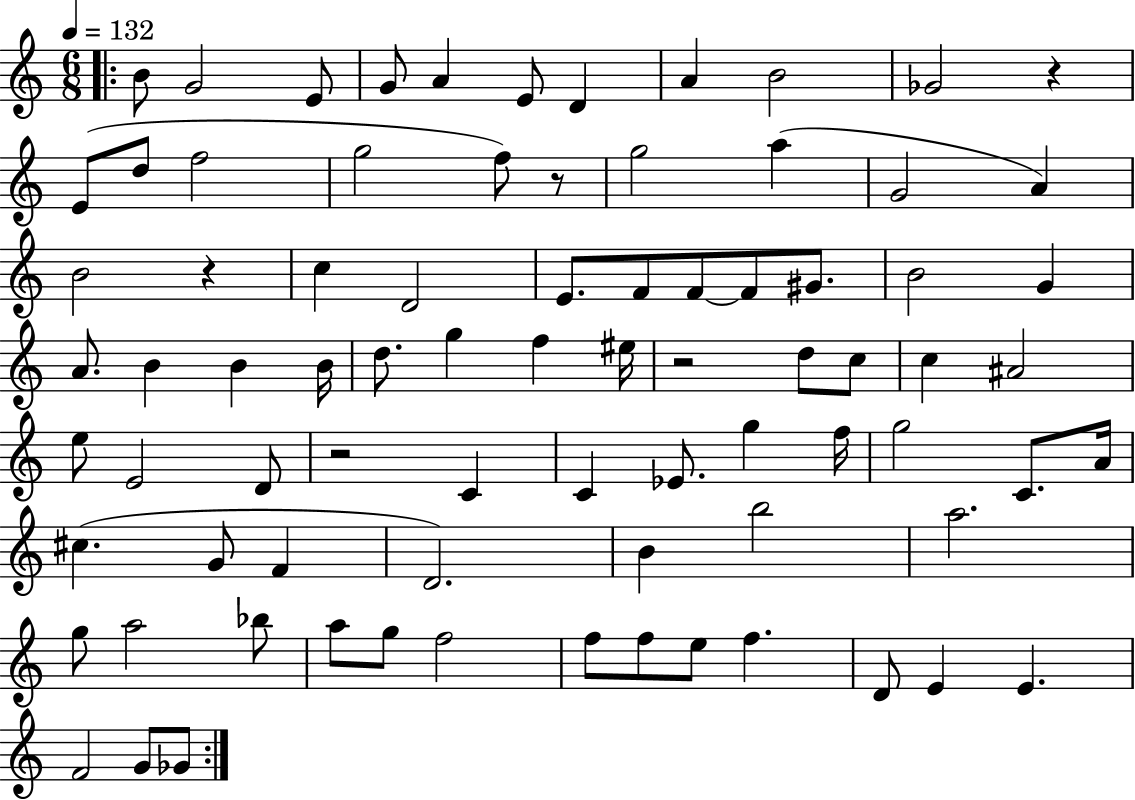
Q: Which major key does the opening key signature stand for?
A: C major